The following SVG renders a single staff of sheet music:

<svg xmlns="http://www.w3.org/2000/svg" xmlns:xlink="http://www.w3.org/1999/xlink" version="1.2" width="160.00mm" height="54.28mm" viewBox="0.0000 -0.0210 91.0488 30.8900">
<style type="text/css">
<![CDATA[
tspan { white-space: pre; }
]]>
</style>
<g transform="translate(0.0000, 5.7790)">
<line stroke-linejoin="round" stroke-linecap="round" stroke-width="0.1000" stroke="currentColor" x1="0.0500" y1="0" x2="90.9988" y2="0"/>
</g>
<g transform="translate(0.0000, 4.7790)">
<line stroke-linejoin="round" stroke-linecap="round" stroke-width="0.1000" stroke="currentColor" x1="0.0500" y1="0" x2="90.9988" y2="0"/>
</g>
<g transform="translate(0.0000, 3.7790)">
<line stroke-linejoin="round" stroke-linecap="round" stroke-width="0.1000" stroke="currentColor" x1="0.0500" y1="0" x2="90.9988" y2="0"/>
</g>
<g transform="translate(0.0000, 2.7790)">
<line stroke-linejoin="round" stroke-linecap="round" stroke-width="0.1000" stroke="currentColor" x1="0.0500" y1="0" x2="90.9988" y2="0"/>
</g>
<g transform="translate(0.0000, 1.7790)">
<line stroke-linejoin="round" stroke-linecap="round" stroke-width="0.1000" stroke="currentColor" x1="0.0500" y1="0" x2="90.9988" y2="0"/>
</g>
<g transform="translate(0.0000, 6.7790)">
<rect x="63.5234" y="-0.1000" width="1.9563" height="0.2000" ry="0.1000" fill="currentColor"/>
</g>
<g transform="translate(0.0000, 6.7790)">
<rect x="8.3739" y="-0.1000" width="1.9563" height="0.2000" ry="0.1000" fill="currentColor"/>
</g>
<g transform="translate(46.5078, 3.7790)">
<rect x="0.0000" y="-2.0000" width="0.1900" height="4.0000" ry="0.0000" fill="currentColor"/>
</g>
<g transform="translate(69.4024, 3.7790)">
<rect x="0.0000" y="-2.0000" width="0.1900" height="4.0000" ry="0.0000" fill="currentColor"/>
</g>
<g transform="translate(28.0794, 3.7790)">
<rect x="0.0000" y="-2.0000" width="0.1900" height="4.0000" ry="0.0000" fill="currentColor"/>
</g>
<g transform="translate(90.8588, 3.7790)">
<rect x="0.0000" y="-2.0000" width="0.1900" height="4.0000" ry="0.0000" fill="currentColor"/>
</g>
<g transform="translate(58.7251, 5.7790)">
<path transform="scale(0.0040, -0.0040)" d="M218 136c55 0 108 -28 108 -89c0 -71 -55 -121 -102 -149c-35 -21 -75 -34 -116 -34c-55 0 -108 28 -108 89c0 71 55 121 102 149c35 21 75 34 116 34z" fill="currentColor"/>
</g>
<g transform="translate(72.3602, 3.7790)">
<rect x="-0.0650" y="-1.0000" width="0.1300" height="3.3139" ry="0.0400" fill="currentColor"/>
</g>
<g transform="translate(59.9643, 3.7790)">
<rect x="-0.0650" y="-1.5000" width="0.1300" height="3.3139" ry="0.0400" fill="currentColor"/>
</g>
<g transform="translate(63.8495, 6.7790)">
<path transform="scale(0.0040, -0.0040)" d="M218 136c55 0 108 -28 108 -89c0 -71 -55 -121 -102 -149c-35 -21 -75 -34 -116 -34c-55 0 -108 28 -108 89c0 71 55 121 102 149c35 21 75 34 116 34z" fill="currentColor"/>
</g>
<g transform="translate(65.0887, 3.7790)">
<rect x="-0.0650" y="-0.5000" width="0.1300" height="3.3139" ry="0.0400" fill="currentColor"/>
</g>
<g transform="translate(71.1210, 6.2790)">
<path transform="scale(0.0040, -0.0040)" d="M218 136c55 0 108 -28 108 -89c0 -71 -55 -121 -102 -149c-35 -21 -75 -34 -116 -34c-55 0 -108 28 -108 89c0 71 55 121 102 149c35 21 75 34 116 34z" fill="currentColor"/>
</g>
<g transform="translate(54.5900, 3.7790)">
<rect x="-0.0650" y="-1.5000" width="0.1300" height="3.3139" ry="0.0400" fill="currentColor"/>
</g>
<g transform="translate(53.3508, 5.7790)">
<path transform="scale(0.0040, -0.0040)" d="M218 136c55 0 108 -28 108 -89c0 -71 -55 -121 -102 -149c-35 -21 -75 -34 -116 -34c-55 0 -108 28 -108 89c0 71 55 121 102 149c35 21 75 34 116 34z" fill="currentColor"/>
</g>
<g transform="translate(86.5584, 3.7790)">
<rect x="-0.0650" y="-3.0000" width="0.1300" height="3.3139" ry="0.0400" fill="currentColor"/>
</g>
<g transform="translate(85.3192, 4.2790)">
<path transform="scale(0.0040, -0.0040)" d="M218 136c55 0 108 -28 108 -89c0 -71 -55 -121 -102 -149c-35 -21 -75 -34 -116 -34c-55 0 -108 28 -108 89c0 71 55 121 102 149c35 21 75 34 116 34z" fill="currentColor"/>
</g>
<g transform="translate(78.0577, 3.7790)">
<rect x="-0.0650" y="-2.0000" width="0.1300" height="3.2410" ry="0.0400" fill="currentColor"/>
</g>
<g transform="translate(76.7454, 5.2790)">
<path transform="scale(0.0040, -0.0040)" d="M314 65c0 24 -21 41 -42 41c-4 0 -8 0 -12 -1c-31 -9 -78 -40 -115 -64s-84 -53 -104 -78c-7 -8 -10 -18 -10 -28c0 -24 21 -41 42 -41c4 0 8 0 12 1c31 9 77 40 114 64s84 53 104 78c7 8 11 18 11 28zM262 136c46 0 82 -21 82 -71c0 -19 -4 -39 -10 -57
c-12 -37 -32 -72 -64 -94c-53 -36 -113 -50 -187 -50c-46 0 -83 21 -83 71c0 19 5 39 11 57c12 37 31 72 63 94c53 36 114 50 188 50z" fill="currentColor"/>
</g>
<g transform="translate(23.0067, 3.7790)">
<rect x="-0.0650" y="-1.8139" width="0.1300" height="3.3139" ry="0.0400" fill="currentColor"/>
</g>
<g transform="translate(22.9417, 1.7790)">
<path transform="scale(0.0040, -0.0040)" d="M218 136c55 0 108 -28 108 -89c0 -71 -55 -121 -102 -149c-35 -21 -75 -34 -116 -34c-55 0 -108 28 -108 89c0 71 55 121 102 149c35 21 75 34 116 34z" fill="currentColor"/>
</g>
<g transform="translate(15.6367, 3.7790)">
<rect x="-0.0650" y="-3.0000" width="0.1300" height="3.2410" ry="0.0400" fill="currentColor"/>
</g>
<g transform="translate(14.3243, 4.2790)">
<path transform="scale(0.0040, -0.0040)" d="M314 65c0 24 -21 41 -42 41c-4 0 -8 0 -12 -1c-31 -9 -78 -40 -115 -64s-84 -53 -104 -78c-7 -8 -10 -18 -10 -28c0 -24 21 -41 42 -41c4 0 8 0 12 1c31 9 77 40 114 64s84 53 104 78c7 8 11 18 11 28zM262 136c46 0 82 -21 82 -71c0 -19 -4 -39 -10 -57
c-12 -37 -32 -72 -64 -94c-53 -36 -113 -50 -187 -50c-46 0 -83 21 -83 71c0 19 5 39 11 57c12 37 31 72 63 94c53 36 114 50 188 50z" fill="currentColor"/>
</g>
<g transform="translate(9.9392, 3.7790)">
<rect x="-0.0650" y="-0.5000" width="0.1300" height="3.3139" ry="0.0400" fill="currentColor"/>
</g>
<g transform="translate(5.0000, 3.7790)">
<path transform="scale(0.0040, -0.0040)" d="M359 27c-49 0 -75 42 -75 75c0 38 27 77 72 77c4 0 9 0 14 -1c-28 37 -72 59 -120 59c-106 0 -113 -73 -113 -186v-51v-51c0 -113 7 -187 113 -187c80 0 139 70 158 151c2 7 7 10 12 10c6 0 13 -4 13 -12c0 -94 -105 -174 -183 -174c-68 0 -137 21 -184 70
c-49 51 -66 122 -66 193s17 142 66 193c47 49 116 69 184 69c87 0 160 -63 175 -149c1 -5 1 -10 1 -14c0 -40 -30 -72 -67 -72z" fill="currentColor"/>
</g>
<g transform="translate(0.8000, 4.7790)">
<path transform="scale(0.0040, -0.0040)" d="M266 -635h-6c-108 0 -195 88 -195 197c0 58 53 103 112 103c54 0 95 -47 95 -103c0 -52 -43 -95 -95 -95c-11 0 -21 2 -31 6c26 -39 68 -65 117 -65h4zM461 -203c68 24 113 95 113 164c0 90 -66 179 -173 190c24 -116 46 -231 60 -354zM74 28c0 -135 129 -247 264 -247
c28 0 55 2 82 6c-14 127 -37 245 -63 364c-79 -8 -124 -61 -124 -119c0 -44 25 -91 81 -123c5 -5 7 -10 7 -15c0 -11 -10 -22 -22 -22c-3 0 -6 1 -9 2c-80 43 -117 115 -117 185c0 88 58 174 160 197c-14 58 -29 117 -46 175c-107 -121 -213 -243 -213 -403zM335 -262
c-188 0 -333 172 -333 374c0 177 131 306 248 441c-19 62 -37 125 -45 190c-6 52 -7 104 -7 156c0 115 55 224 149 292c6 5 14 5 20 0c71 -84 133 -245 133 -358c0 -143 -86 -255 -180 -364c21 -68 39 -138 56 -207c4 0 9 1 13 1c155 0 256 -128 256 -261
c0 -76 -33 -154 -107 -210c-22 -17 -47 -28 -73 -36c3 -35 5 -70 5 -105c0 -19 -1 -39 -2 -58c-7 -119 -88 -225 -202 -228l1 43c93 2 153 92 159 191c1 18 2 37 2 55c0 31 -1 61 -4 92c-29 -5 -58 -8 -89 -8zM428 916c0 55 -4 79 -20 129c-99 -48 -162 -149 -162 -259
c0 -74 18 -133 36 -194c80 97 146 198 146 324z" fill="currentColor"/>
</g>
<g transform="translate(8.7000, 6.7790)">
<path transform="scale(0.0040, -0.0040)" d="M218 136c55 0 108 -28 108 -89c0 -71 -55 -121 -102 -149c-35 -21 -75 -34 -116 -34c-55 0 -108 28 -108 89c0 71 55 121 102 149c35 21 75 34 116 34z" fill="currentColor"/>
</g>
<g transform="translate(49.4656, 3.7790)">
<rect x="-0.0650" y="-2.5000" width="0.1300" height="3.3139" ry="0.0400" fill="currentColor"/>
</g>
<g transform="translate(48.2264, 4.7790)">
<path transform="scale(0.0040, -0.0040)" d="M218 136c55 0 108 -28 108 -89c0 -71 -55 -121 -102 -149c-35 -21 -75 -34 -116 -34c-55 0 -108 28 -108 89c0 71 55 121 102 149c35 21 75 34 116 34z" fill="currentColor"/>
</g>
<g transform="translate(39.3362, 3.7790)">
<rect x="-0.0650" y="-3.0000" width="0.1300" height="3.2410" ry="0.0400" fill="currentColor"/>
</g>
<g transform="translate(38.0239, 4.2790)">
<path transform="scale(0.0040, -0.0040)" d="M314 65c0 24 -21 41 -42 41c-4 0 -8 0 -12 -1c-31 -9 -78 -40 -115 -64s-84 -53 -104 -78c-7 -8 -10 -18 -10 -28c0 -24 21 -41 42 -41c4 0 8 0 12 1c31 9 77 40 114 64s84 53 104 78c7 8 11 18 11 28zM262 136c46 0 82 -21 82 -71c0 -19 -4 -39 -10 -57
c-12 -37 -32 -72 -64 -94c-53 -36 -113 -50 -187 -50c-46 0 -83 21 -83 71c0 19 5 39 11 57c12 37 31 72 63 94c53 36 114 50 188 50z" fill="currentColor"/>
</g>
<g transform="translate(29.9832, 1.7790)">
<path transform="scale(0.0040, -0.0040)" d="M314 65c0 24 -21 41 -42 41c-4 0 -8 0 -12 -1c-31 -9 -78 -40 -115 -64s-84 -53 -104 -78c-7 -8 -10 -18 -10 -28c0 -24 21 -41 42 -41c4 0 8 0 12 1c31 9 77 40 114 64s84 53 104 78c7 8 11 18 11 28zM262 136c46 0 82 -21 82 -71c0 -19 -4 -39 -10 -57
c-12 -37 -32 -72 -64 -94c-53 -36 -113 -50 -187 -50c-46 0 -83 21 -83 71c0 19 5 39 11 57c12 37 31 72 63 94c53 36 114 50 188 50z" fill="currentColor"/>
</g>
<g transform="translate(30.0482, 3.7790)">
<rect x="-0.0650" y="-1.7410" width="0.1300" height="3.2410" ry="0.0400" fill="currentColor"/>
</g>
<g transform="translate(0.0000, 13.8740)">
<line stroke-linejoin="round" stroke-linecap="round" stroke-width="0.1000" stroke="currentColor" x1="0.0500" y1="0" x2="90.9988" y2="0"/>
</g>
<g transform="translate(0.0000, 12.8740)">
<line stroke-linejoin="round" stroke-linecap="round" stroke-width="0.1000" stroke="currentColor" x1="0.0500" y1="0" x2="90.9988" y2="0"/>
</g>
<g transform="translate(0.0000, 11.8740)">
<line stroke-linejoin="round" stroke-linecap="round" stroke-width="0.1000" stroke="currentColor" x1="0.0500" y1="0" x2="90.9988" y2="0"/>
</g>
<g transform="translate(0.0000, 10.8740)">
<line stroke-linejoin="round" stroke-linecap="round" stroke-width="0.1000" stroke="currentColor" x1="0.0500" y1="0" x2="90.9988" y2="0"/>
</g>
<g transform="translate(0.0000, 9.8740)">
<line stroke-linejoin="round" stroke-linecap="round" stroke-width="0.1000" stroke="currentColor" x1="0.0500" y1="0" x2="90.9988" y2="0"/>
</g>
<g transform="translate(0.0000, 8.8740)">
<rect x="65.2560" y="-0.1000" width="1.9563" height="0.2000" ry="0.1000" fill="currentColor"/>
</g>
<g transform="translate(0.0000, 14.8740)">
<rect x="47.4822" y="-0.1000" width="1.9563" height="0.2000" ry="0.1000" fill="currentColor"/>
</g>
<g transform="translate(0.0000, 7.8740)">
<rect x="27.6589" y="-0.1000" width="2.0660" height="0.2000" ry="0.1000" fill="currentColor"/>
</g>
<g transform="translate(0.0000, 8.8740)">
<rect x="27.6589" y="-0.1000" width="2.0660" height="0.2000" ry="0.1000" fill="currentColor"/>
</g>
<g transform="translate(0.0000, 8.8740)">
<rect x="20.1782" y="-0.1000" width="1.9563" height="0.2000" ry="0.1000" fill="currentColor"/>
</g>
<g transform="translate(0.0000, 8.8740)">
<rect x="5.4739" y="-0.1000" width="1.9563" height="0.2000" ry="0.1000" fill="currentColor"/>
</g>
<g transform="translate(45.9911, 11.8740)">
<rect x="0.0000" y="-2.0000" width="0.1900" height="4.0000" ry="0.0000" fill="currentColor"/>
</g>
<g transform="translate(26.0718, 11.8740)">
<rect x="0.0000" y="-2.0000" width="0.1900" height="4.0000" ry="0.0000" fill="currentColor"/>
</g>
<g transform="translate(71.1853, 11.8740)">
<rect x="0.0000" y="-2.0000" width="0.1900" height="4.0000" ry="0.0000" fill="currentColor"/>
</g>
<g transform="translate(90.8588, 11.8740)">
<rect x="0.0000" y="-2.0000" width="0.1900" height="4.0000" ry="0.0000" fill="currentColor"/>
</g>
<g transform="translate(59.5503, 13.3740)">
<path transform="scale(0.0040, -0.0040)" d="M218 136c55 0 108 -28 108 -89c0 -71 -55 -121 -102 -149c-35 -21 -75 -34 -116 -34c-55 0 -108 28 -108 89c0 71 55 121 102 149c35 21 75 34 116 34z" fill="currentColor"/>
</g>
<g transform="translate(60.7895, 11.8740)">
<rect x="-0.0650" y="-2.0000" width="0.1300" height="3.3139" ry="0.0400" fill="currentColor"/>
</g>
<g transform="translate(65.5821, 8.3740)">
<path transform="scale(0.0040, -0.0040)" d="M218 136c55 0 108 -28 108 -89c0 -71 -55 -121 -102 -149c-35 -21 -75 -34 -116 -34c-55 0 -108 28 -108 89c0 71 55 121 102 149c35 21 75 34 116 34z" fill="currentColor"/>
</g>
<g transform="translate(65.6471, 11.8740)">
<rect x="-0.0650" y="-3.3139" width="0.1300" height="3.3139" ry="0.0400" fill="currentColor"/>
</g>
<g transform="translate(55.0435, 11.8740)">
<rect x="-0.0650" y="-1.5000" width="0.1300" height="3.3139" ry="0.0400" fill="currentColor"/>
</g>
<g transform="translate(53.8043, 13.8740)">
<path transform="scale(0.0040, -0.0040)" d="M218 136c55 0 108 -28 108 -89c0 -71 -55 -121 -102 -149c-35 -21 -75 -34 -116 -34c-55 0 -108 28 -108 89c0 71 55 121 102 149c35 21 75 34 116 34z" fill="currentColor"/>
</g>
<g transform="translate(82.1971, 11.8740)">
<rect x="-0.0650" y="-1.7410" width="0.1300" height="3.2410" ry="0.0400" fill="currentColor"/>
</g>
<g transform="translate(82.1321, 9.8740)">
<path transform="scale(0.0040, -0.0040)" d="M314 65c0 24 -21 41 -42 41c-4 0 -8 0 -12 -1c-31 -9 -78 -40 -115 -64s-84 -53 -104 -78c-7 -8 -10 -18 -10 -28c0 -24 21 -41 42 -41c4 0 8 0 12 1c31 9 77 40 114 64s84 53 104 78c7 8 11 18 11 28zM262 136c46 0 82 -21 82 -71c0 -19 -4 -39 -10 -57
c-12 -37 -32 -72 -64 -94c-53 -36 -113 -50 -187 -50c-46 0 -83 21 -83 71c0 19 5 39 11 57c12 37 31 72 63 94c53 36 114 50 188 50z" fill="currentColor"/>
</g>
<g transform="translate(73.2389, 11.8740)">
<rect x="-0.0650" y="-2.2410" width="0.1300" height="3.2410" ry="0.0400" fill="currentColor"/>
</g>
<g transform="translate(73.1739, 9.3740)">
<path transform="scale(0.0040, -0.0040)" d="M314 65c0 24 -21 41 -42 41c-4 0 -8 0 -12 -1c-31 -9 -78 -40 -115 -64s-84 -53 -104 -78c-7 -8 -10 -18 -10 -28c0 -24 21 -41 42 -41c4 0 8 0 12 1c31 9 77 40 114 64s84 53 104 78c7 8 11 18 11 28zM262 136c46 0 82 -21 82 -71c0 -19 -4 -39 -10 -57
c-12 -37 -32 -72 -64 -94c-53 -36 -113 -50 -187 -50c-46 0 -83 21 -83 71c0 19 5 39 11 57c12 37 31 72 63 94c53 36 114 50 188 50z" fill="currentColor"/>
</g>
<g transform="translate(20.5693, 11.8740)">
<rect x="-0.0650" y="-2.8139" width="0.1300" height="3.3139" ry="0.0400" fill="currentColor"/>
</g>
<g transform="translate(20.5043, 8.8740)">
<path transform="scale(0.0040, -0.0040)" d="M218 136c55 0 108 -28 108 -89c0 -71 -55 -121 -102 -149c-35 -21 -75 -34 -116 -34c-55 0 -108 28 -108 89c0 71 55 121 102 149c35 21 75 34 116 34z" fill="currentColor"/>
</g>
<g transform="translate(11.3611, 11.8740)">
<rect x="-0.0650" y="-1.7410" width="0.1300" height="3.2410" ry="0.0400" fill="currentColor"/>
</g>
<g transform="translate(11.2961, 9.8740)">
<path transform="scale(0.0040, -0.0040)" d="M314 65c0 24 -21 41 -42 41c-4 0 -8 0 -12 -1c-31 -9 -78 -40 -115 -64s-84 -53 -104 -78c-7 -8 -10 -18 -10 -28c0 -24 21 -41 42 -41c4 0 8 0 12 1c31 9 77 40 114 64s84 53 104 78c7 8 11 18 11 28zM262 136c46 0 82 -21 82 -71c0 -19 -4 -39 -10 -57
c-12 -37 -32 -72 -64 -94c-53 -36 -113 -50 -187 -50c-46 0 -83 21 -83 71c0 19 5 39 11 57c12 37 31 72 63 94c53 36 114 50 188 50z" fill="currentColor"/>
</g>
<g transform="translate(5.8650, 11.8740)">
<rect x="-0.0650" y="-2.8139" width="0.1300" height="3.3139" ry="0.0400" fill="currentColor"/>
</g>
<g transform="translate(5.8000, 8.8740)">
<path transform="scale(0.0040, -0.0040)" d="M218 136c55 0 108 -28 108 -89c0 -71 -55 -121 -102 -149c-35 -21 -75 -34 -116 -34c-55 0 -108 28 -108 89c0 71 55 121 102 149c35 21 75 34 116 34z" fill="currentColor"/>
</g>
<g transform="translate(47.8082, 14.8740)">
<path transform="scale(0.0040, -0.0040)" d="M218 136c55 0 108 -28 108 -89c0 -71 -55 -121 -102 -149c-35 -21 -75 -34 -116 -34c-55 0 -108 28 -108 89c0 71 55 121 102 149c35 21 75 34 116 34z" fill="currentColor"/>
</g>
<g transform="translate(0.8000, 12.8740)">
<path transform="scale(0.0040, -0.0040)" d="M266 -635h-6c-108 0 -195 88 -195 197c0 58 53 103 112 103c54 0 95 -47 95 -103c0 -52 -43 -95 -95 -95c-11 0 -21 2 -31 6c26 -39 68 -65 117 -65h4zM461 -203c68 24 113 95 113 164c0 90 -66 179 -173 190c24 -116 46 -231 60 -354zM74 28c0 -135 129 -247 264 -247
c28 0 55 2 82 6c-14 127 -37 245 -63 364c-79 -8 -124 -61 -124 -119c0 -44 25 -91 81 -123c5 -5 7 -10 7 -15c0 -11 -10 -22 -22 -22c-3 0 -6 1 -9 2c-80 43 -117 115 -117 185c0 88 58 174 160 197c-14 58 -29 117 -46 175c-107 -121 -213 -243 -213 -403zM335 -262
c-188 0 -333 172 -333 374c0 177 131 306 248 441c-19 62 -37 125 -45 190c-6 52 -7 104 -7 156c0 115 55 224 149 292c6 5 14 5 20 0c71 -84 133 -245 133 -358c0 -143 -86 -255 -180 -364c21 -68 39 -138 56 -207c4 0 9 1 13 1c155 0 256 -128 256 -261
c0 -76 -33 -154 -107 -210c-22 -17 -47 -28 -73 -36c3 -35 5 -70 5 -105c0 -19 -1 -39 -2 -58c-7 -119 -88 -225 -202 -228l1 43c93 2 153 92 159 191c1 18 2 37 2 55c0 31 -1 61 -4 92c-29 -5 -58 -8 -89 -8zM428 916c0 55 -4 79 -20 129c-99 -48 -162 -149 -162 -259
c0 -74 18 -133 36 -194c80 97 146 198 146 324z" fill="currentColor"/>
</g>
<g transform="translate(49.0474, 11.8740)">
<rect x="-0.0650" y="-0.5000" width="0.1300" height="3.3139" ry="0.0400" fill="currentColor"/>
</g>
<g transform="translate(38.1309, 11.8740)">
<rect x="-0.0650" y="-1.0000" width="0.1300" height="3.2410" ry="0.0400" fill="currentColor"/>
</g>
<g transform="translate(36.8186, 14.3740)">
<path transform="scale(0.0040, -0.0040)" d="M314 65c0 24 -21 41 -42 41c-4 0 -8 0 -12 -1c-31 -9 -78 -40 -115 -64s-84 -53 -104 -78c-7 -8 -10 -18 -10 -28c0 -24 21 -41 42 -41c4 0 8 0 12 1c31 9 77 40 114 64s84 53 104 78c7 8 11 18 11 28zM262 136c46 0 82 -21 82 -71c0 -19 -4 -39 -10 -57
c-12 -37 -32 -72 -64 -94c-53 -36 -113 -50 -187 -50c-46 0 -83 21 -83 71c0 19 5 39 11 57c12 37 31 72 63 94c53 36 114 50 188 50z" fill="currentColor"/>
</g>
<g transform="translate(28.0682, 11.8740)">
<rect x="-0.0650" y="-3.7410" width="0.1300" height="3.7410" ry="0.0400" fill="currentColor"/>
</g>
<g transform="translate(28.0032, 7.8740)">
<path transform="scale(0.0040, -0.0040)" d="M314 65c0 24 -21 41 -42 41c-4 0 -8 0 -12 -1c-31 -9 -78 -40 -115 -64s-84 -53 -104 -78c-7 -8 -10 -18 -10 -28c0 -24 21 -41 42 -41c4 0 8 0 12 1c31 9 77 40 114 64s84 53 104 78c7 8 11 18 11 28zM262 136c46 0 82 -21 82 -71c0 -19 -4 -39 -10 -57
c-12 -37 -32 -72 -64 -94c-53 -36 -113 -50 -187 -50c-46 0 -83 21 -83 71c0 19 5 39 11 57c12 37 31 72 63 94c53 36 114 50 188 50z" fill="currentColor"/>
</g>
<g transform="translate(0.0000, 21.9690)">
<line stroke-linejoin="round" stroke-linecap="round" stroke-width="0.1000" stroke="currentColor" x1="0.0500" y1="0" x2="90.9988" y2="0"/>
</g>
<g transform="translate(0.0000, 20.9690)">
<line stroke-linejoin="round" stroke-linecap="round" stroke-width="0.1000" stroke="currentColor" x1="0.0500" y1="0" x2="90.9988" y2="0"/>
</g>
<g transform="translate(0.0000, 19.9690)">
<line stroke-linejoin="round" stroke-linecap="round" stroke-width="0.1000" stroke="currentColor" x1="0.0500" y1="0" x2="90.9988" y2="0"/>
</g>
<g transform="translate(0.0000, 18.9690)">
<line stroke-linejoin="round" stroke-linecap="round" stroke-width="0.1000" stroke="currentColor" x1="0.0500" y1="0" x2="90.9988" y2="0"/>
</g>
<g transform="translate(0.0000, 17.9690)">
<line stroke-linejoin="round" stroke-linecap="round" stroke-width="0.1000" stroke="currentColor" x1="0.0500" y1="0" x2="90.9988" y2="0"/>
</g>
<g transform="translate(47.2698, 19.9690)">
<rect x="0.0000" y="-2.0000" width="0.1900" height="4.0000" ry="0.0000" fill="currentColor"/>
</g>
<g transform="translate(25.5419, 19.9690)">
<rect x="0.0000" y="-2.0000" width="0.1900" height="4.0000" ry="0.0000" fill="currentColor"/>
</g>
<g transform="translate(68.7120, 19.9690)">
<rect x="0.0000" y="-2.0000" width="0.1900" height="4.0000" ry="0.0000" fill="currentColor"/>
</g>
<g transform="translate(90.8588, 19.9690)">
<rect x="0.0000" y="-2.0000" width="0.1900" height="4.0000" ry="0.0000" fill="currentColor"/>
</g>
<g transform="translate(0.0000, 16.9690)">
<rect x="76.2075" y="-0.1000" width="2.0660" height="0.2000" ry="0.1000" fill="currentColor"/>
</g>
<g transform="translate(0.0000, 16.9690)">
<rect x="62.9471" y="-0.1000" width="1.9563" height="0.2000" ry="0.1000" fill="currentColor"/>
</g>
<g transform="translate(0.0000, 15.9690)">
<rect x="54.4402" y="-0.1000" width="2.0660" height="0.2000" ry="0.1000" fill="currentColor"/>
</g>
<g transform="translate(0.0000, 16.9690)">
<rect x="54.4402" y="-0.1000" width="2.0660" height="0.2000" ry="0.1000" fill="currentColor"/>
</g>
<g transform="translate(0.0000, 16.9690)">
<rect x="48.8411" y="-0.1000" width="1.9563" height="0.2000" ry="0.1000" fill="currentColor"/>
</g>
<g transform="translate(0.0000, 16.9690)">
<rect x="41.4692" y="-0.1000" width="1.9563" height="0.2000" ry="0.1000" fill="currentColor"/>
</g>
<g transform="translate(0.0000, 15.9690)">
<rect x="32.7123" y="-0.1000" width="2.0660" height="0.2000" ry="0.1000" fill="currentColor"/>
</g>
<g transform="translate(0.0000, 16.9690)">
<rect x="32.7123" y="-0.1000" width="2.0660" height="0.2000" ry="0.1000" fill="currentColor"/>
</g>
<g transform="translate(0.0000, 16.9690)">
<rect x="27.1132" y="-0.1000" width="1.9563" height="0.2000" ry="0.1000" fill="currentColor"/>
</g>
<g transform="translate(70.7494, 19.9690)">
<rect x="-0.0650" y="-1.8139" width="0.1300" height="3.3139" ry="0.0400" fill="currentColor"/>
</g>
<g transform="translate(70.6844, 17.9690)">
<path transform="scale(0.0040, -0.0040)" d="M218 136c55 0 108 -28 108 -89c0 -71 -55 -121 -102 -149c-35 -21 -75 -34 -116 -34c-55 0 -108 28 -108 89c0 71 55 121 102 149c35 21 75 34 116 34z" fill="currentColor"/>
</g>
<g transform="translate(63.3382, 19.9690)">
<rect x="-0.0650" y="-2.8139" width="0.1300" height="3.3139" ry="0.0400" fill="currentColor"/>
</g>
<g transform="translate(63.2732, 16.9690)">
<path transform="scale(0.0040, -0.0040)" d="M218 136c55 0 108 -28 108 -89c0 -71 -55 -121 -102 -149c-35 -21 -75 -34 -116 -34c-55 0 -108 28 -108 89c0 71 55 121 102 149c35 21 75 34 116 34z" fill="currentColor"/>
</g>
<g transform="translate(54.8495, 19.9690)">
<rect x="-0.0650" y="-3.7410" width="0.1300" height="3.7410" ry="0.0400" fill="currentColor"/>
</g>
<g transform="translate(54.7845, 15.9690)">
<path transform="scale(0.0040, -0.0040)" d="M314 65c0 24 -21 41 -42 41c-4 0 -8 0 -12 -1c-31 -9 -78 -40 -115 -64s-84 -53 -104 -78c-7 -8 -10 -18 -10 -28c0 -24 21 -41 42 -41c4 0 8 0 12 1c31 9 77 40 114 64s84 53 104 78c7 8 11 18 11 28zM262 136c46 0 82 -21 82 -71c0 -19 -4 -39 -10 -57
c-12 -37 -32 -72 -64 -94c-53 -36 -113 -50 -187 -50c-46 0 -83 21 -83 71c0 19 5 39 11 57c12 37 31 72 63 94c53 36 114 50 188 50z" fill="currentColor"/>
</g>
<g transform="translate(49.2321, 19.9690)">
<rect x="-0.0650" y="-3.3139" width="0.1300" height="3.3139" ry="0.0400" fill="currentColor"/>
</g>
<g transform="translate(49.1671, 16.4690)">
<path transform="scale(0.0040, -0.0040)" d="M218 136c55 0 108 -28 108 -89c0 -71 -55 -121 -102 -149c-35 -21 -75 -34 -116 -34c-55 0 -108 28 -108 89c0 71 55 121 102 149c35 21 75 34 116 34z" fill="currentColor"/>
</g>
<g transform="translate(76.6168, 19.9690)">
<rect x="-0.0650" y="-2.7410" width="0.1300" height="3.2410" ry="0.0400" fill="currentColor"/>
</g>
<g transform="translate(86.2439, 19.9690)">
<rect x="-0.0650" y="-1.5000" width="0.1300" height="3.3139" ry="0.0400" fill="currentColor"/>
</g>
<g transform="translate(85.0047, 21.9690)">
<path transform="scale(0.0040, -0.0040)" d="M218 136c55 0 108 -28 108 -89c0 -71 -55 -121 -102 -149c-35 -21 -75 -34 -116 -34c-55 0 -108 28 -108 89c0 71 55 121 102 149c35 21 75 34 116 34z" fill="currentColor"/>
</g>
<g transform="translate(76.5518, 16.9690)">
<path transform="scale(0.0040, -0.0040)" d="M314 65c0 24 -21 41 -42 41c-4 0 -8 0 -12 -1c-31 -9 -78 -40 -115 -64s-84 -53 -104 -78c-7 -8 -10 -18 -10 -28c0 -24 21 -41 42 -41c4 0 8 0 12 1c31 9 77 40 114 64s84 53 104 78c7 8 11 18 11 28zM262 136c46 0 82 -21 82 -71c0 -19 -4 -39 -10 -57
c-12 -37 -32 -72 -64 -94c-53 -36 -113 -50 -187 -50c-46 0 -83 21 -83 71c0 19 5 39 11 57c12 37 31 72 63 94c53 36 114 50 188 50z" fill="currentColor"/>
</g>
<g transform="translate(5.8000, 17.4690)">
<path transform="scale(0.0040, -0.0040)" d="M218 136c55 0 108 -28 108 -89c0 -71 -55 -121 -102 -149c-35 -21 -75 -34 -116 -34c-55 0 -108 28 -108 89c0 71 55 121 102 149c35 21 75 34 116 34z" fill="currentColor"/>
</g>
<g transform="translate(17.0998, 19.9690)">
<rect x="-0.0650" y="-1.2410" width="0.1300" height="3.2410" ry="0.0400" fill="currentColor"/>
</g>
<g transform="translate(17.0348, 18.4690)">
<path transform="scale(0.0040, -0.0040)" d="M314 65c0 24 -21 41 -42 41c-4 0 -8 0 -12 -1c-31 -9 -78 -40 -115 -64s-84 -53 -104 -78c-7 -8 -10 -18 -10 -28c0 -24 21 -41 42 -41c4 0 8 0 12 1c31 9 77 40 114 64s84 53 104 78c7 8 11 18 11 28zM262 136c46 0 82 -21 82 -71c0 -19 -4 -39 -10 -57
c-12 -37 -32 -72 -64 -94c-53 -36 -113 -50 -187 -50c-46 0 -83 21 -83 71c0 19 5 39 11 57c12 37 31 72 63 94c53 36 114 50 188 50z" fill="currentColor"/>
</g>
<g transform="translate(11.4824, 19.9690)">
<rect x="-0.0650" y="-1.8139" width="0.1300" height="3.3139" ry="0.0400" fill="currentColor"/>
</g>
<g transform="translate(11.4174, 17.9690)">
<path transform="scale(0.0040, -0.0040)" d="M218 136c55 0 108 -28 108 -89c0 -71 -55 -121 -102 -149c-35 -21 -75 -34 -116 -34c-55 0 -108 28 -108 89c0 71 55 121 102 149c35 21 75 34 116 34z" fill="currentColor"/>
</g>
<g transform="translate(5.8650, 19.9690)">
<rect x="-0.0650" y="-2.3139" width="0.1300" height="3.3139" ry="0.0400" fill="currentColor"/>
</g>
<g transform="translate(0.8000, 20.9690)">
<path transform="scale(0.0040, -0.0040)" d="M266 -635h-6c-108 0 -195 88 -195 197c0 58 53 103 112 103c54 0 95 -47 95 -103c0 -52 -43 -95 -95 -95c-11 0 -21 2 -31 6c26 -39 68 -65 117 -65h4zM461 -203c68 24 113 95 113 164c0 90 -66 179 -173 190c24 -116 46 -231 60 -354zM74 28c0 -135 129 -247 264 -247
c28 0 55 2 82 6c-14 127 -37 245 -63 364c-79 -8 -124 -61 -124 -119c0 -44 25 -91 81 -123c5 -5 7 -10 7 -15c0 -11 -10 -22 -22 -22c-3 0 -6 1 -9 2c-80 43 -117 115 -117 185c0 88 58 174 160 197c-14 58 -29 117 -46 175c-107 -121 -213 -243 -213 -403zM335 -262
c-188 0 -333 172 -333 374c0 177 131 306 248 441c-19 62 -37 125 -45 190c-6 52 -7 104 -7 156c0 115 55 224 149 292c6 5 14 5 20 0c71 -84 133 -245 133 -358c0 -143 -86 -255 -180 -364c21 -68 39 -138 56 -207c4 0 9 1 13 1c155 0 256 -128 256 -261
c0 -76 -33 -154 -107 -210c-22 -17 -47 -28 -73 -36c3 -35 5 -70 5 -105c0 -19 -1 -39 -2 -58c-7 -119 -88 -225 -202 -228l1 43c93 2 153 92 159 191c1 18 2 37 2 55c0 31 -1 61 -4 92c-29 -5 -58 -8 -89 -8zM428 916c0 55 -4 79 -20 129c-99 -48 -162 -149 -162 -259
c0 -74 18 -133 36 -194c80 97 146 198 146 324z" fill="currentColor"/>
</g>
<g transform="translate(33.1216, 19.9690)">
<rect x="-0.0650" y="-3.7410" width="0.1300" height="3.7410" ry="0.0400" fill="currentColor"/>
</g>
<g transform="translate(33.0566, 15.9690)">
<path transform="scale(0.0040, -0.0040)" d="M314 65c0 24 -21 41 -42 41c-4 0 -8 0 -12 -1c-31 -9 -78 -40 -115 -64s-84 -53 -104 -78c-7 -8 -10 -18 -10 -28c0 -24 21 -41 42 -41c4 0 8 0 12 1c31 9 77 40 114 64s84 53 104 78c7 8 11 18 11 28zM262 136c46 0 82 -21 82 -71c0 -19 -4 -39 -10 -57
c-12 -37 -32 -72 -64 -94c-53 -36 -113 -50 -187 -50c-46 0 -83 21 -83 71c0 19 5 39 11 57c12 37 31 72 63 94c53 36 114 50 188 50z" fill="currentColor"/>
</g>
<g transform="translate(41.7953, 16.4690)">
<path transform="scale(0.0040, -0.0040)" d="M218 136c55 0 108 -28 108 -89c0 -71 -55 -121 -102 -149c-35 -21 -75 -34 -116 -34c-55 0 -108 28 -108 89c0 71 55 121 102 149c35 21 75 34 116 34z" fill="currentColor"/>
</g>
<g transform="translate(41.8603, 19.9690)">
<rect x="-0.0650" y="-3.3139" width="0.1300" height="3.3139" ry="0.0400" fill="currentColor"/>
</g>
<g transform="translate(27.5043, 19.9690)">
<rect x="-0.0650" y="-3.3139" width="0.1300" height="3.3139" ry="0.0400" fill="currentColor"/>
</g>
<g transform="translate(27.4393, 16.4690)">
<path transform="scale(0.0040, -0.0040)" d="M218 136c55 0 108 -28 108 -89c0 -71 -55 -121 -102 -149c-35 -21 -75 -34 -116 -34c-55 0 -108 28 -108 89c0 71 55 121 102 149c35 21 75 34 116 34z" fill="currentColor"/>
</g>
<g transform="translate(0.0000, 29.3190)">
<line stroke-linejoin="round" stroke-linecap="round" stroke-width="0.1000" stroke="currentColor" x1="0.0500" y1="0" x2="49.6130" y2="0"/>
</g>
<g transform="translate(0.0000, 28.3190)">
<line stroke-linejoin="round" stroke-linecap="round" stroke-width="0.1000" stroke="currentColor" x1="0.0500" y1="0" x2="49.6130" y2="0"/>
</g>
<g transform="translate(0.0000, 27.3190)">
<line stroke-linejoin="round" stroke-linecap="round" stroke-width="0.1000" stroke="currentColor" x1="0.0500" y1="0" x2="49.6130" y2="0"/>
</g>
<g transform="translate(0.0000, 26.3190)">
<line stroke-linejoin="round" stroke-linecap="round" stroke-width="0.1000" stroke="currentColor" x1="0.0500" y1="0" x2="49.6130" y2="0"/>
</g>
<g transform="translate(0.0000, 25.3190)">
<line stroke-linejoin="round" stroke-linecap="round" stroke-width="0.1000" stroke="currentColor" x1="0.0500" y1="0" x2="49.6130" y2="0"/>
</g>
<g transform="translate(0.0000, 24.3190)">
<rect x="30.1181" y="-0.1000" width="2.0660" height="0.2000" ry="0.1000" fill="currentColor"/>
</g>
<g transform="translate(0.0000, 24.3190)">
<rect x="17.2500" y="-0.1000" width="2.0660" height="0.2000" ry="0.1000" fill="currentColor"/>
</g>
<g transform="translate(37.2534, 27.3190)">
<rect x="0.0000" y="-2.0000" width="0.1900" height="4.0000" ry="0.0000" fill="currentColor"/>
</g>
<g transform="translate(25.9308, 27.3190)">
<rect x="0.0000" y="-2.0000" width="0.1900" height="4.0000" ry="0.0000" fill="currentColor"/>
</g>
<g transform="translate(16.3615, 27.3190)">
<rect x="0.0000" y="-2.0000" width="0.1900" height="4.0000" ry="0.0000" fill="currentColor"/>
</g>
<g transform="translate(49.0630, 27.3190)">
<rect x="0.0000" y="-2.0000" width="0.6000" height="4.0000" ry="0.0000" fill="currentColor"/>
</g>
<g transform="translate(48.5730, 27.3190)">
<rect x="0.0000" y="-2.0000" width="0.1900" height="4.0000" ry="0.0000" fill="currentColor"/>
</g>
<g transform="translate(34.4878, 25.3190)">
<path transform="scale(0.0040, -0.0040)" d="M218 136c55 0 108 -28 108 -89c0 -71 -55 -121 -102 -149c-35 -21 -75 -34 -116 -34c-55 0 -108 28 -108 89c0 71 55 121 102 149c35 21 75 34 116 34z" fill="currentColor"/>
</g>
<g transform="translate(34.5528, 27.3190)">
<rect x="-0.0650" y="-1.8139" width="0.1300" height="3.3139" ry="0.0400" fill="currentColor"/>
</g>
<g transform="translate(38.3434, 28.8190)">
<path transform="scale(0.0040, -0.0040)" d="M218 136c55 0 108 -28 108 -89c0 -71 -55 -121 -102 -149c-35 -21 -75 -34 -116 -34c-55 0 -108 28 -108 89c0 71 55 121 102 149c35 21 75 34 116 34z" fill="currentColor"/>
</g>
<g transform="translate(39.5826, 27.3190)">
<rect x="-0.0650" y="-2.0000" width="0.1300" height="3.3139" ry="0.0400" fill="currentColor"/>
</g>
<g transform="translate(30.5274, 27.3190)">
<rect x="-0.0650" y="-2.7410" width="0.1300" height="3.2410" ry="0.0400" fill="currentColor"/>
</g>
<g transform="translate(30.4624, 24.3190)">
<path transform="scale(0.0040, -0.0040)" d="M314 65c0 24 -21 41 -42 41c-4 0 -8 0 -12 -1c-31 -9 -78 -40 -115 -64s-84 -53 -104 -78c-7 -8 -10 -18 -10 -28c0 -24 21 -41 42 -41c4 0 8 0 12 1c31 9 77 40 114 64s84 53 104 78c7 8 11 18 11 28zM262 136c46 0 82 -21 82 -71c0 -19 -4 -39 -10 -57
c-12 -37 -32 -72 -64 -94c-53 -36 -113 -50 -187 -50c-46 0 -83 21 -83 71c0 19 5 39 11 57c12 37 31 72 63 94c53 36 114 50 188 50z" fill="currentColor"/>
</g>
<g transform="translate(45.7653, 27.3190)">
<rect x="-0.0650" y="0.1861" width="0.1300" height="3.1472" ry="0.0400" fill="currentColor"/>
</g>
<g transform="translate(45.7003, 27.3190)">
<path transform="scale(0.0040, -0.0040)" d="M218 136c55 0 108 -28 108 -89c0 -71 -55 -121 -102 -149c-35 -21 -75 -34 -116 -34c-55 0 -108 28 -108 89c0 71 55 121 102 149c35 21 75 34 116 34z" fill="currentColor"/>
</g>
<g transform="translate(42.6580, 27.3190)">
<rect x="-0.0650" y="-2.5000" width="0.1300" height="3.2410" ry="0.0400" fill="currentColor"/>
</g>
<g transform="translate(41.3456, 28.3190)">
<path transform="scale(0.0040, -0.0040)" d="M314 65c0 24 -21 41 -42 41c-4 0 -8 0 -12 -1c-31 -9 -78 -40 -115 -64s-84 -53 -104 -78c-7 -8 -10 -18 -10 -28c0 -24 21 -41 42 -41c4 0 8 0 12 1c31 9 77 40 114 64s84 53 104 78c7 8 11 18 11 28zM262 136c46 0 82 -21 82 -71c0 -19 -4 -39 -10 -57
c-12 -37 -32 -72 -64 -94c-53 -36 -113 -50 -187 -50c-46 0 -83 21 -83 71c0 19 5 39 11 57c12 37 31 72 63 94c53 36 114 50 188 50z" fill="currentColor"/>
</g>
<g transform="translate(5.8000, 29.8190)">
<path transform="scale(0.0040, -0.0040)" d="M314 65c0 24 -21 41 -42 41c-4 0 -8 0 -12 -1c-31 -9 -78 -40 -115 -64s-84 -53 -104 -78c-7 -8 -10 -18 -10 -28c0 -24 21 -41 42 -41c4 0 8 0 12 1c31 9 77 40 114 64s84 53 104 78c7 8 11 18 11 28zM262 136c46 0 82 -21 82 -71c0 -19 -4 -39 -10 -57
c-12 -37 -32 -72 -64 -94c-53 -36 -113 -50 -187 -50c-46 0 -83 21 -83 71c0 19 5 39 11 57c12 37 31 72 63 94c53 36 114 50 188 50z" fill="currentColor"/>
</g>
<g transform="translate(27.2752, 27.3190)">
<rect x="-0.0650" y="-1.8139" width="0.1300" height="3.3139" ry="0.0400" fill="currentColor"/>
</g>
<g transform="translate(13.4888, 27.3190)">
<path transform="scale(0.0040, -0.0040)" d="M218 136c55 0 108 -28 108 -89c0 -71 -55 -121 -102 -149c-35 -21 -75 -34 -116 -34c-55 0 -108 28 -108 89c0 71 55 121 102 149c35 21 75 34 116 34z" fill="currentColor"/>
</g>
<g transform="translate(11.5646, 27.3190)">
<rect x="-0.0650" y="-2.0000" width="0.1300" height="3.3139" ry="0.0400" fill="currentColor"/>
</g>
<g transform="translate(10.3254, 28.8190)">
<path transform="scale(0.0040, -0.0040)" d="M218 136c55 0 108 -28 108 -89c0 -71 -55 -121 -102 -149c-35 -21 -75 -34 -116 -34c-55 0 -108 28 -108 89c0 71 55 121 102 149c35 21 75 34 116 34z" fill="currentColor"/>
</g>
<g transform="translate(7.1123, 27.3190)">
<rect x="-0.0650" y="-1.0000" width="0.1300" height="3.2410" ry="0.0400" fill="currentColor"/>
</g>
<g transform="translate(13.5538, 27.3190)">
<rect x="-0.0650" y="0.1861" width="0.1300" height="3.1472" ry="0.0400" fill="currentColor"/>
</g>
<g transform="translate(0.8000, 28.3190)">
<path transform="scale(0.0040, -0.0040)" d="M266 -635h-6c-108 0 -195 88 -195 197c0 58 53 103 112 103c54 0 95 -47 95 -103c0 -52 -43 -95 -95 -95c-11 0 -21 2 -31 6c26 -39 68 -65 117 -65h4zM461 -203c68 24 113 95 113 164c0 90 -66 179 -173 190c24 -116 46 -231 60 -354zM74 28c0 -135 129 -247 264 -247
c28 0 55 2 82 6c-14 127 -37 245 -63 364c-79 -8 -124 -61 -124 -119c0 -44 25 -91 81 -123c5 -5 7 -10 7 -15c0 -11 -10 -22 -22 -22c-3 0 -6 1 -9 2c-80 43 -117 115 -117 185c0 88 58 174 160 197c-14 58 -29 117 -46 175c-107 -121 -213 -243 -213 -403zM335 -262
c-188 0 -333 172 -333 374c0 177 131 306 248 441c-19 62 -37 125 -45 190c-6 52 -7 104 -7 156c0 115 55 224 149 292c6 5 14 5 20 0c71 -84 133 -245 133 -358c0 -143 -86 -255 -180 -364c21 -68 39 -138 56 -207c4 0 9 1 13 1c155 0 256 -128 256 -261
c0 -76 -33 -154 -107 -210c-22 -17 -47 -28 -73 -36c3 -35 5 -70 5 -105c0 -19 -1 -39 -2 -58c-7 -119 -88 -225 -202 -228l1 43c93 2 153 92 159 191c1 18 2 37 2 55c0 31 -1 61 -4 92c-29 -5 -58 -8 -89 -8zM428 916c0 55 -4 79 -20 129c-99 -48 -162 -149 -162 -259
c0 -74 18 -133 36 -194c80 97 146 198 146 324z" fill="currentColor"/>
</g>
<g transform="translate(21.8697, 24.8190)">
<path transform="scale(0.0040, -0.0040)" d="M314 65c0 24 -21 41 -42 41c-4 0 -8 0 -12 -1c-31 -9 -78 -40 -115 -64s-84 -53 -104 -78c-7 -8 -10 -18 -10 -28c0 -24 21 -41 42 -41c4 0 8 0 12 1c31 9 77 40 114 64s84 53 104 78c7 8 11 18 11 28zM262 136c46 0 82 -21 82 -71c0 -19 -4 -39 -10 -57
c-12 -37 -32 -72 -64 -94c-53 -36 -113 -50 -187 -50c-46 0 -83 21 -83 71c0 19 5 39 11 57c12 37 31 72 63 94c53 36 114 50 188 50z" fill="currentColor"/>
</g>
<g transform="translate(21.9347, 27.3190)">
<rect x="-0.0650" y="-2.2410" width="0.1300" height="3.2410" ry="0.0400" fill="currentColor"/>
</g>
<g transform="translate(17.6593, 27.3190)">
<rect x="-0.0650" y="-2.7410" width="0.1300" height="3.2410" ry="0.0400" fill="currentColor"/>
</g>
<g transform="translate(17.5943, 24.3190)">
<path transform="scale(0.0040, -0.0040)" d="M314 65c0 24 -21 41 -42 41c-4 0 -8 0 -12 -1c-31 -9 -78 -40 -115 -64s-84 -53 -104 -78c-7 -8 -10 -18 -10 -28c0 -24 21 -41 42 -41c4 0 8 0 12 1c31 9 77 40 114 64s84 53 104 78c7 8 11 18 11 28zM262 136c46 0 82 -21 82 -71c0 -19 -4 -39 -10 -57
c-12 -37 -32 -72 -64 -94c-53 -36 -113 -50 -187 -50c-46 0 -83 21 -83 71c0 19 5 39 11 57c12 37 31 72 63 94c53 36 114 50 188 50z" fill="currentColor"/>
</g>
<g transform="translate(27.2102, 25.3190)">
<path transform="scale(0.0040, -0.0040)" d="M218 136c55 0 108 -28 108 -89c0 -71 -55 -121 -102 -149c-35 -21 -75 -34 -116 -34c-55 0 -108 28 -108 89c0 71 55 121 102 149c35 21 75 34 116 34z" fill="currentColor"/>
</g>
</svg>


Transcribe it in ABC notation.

X:1
T:
M:C
L:1/8
K:C
C2 A4 f2 | f4 A4 | G2 E2 E2 C2 | D2 F4 A2 |
a2 f4 a2 | c'4 D4 | C2 E2 F2 b2 | g4 f4 |
g2 f2 e4 | b2 c'4 b2 | b2 c'4 a2 | f2 a4 E2 |
D4 F2 B2 | a4 g4 | f2 a4 f2 | F2 G4 B2 |]